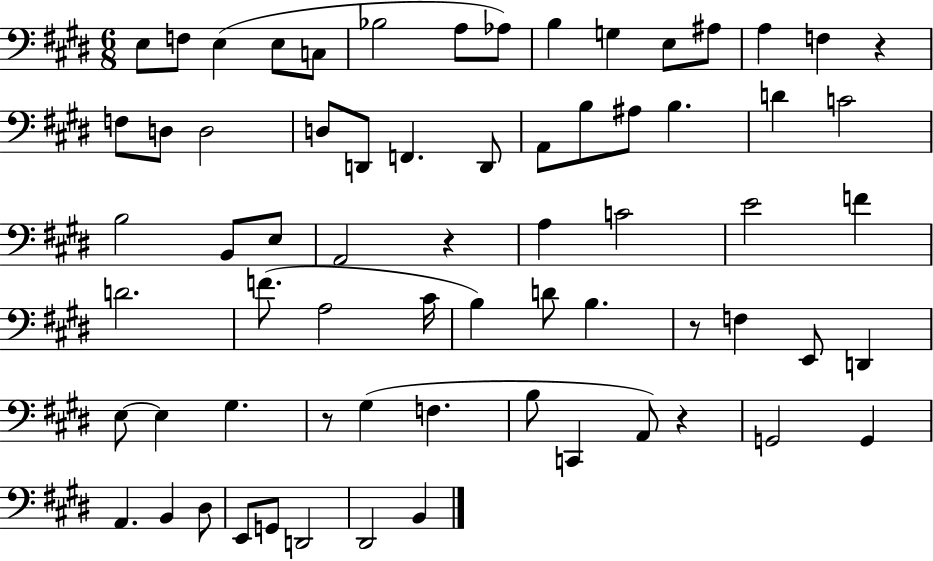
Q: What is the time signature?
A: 6/8